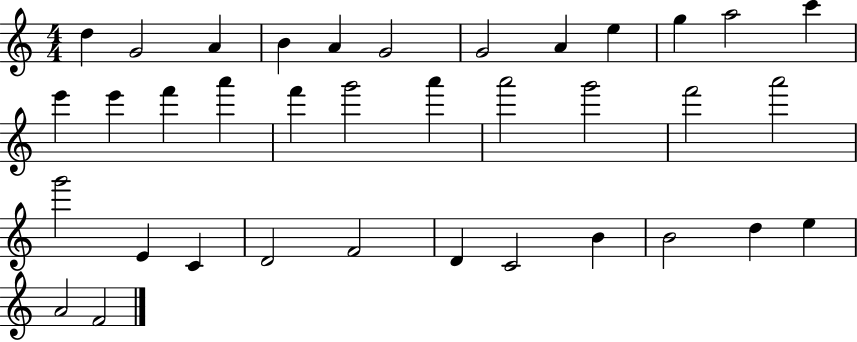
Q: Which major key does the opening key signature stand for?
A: C major